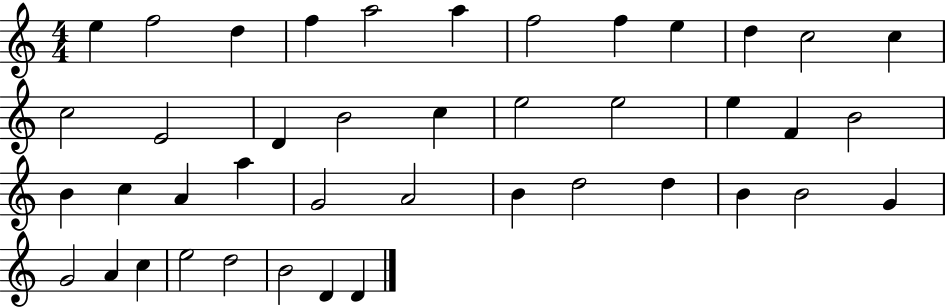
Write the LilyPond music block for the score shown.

{
  \clef treble
  \numericTimeSignature
  \time 4/4
  \key c \major
  e''4 f''2 d''4 | f''4 a''2 a''4 | f''2 f''4 e''4 | d''4 c''2 c''4 | \break c''2 e'2 | d'4 b'2 c''4 | e''2 e''2 | e''4 f'4 b'2 | \break b'4 c''4 a'4 a''4 | g'2 a'2 | b'4 d''2 d''4 | b'4 b'2 g'4 | \break g'2 a'4 c''4 | e''2 d''2 | b'2 d'4 d'4 | \bar "|."
}